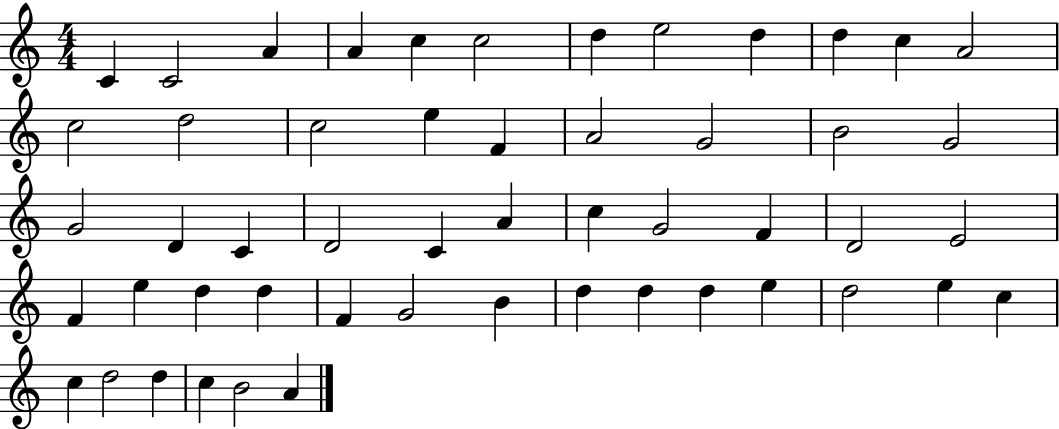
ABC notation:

X:1
T:
M:4/4
L:1/8
K:C
C2 C4 A2 | A2 c2 c4 | d2 e4 d2 | d2 c2 A4 |
c4 d4 | c4 e2 F2 | A4 G4 | B4 G4 |
G4 D2 C2 | D4 C2 A2 | c2 G4 F2 | D4 E4 |
F2 e2 d2 d2 | F2 G4 B2 | d2 d2 d2 e2 | d4 e2 c2 |
c2 d4 d2 | c2 B4 A2 |]